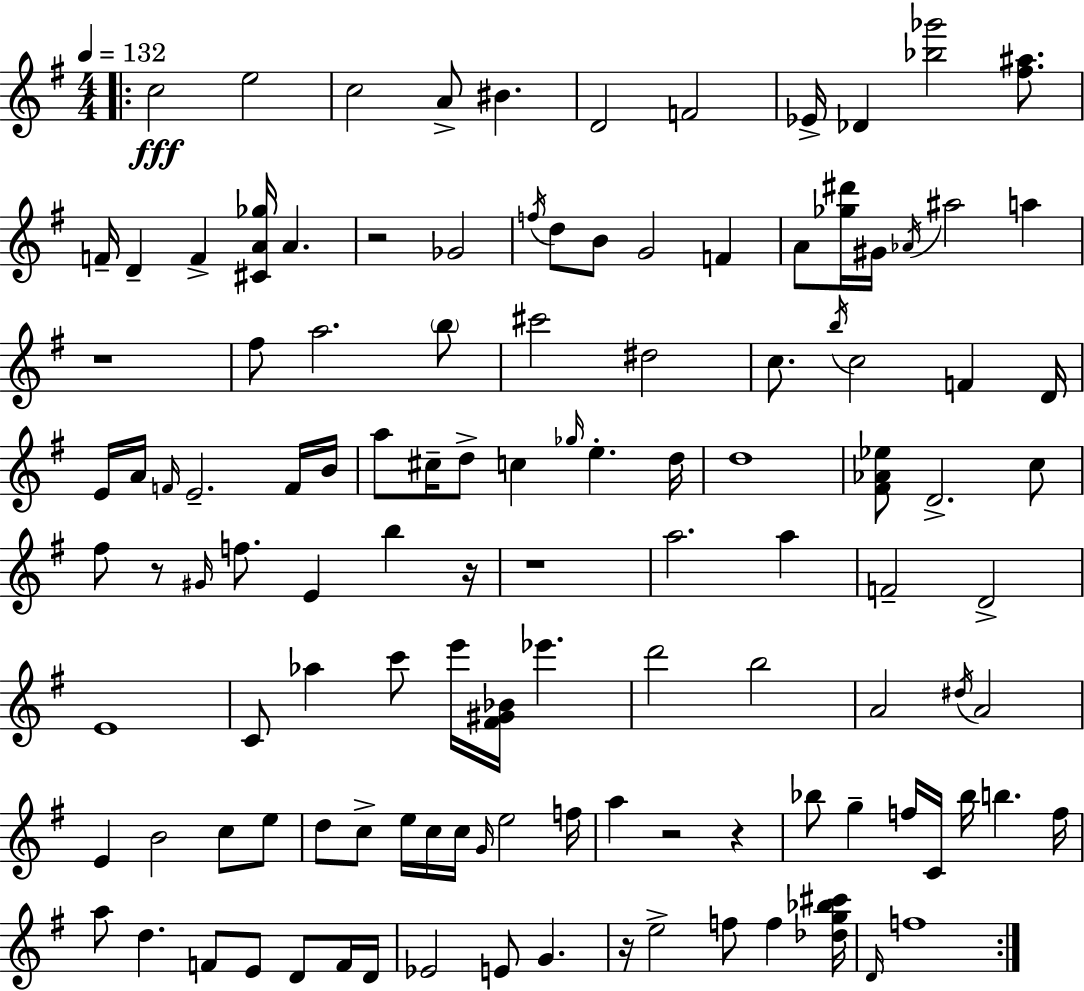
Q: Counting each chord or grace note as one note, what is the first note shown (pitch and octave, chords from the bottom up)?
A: C5